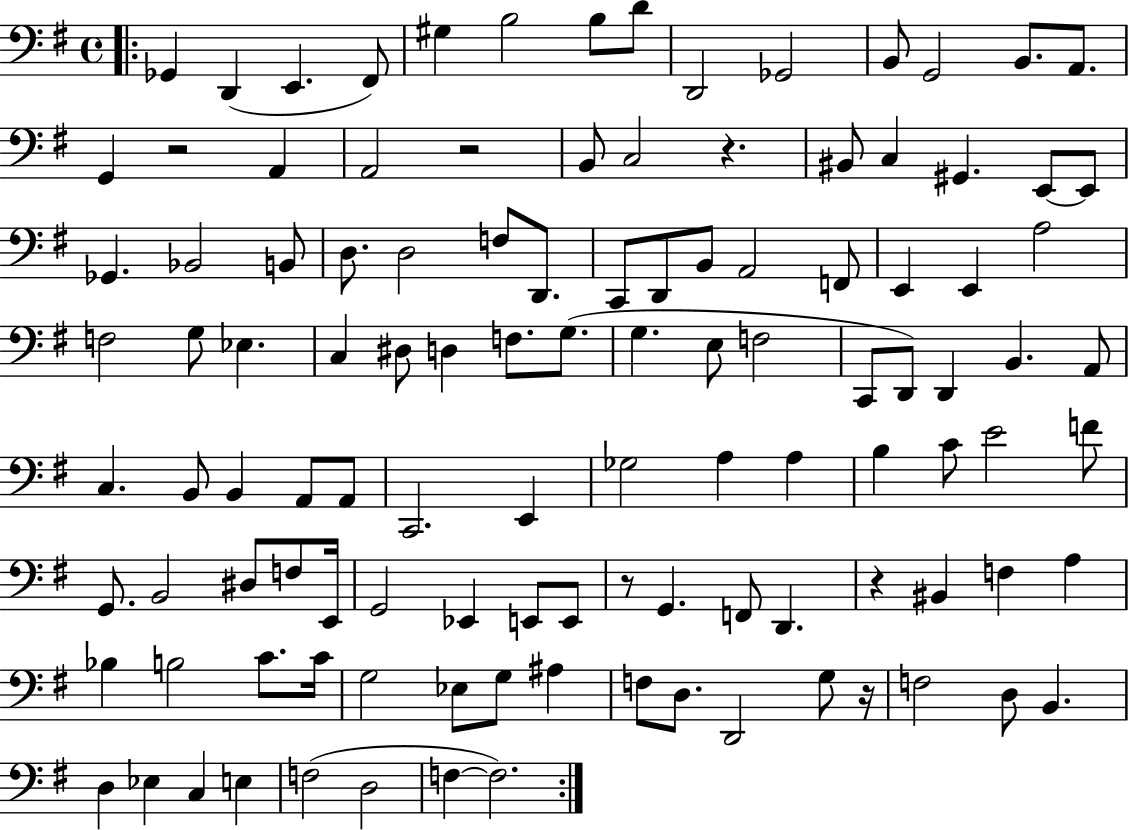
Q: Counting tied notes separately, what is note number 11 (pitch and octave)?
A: B2